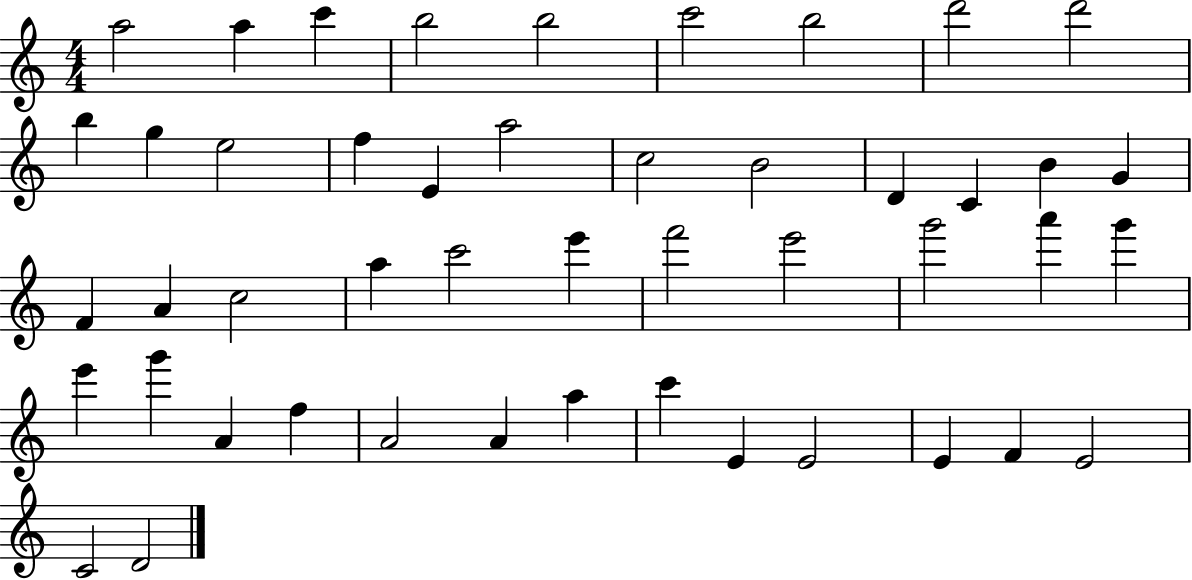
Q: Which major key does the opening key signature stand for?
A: C major